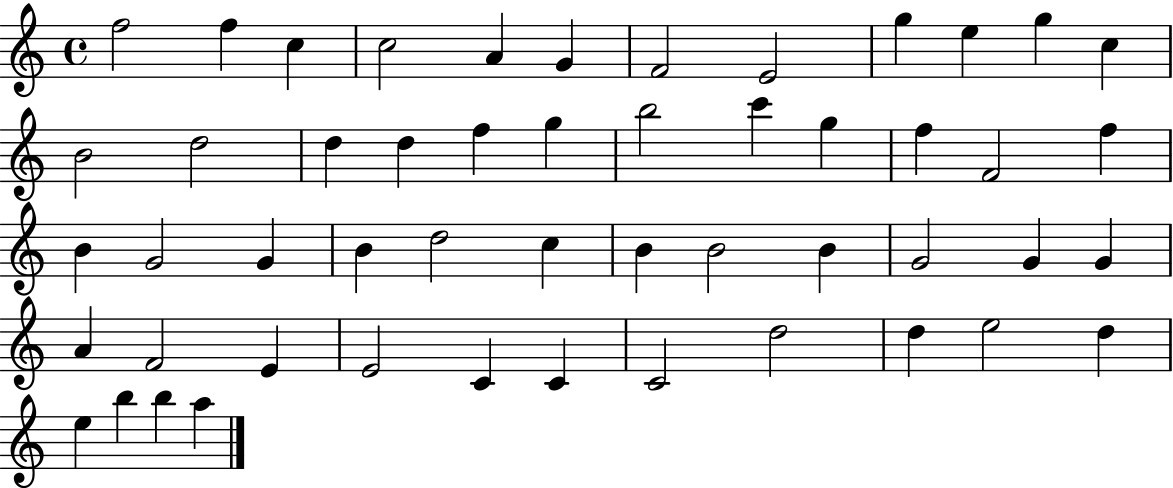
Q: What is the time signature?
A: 4/4